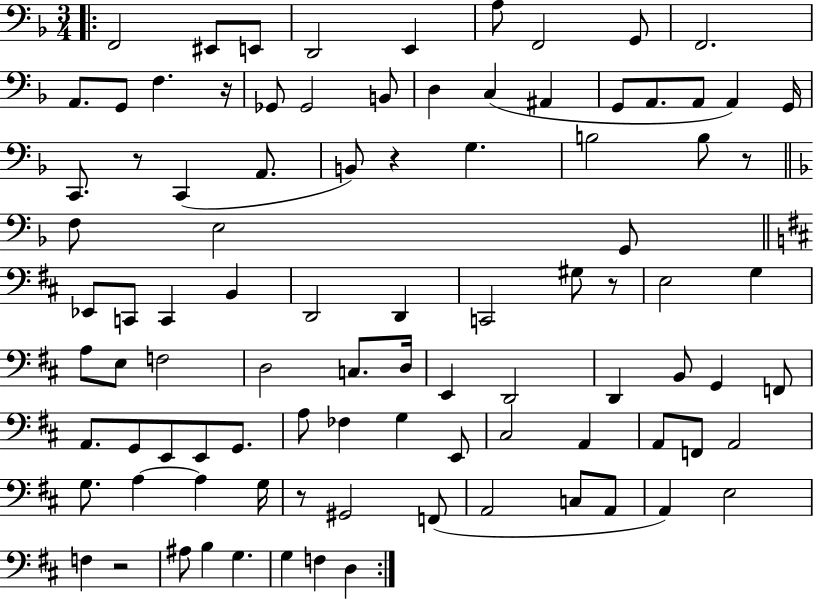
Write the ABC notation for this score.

X:1
T:
M:3/4
L:1/8
K:F clef=bass
|: F,,4 ^E,, =E,, | D,,4 E,,2 | A, F,,4 G,, | F,,6 |
A,,3/2 G,, F,3 z/2 | _G,, _G,,4 =B,, | D,2 (C,2 ^A,,2 | G,, A,,3/2 A,, A,,2) G,,/2 |
C,,3/2 z (C,,2 A,,3/2 | =B,,) z2 G,3 | =B,4 =B, z ||
K:F clef=bass
F, E,4 G,, ||
K:D clef=bass
_E,, =C,, =C,,2 B,,2 | D,,4 D,,2 | =C,,4 ^G, z | E,4 G,2 |
A, E, =F,4 | D,4 =C,3/2 D,/2 | E,,2 D,,4 | D,,2 B,, G,,2 =F,, |
A,,3/2 G,, E,, E,, G,,3/2 | A, _F,2 G,2 E,, | C,4 A,,2 | A,, =F,, A,,4 |
G,3/2 A,2- A,2 G,/2 | z ^G,,4 (=F,, | A,,4 =C, A,, | A,,2) E,4 |
=F,2 z4 | ^A, B,2 G,3 | G,2 =F,2 D,2 :|